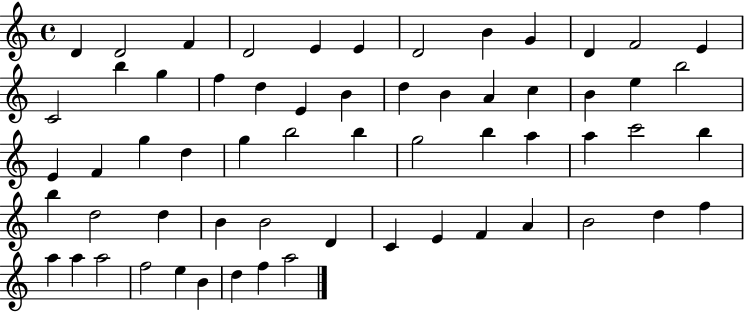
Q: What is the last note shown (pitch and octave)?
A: A5